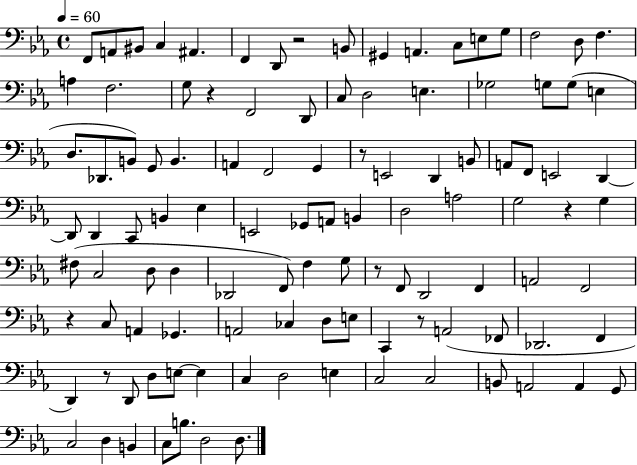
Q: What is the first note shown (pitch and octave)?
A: F2